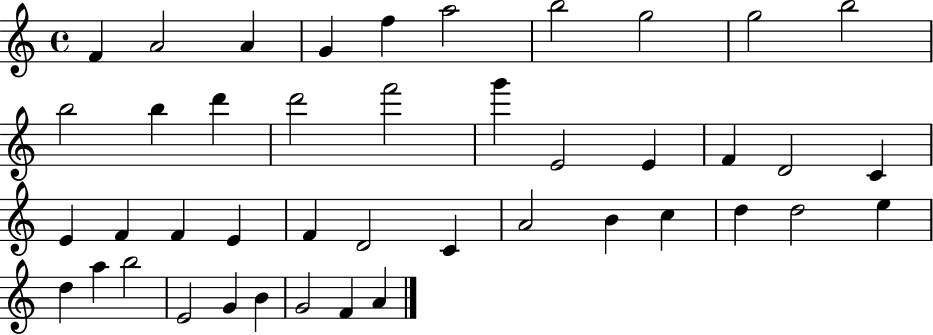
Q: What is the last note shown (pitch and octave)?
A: A4